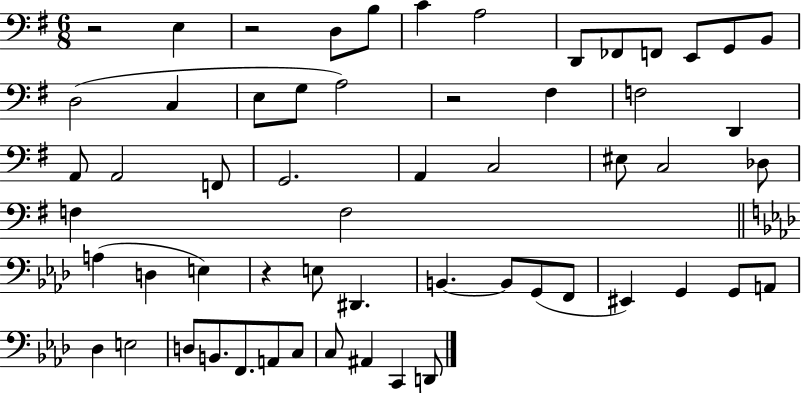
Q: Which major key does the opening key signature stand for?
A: G major